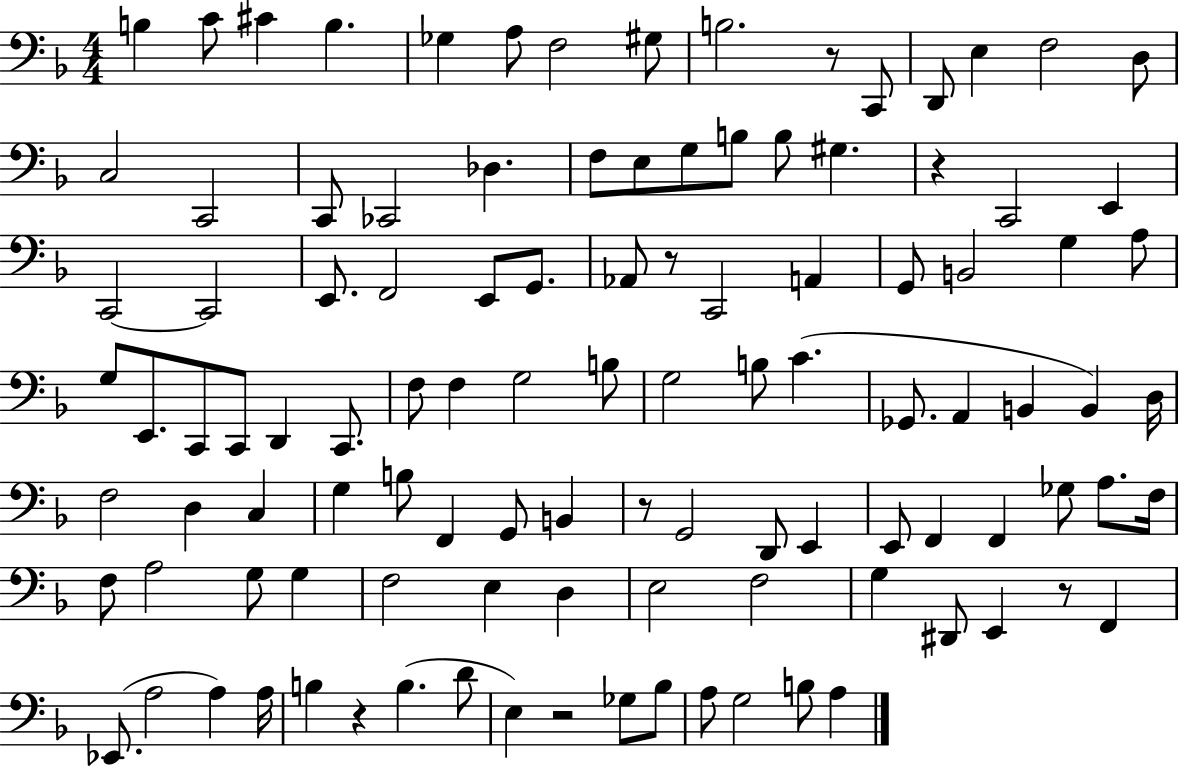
B3/q C4/e C#4/q B3/q. Gb3/q A3/e F3/h G#3/e B3/h. R/e C2/e D2/e E3/q F3/h D3/e C3/h C2/h C2/e Cb2/h Db3/q. F3/e E3/e G3/e B3/e B3/e G#3/q. R/q C2/h E2/q C2/h C2/h E2/e. F2/h E2/e G2/e. Ab2/e R/e C2/h A2/q G2/e B2/h G3/q A3/e G3/e E2/e. C2/e C2/e D2/q C2/e. F3/e F3/q G3/h B3/e G3/h B3/e C4/q. Gb2/e. A2/q B2/q B2/q D3/s F3/h D3/q C3/q G3/q B3/e F2/q G2/e B2/q R/e G2/h D2/e E2/q E2/e F2/q F2/q Gb3/e A3/e. F3/s F3/e A3/h G3/e G3/q F3/h E3/q D3/q E3/h F3/h G3/q D#2/e E2/q R/e F2/q Eb2/e. A3/h A3/q A3/s B3/q R/q B3/q. D4/e E3/q R/h Gb3/e Bb3/e A3/e G3/h B3/e A3/q